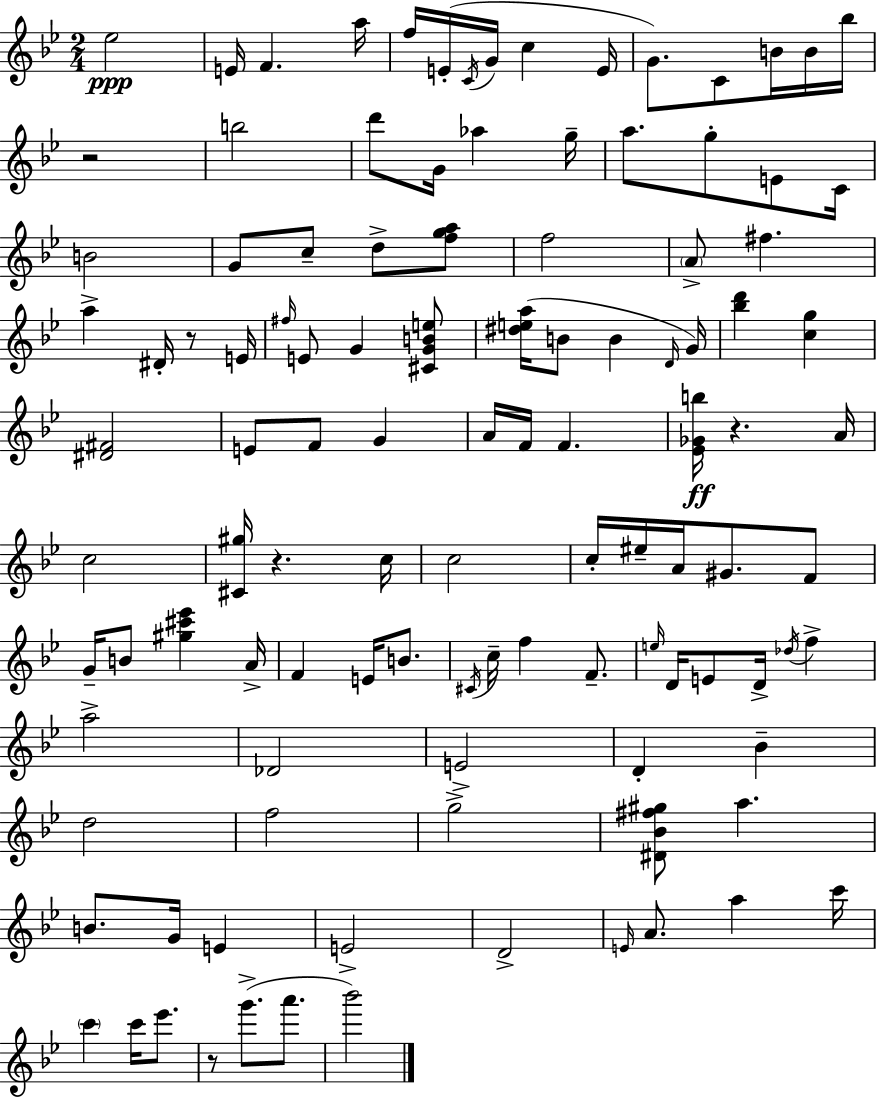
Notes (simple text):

Eb5/h E4/s F4/q. A5/s F5/s E4/s {C4/s} G4/s C5/q E4/s G4/e. C4/e B4/s B4/s Bb5/s R/h B5/h D6/e G4/s Ab5/q G5/s A5/e. G5/e E4/e C4/s B4/h G4/e C5/e D5/e [F5,G5,A5]/e F5/h A4/e F#5/q. A5/q D#4/s R/e E4/s {F#5/s} E4/e G4/q [C#4,G4,B4,E5]/e [D#5,E5,A5]/s B4/e B4/q {D4/s} G4/s [Bb5,D6]/q [C5,G5]/q [D#4,F#4]/h E4/e F4/e G4/q A4/s F4/s F4/q. [Eb4,Gb4,B5]/s R/q. A4/s C5/h [C#4,G#5]/s R/q. C5/s C5/h C5/s E#5/s A4/s G#4/e. F4/e G4/s B4/e [G#5,C#6,Eb6]/q A4/s F4/q E4/s B4/e. {C#4/s} C5/s F5/q F4/e. {E5/s} D4/s E4/e D4/s {Db5/s} F5/q A5/h Db4/h E4/h D4/q Bb4/q D5/h F5/h G5/h [D#4,Bb4,F#5,G#5]/e A5/q. B4/e. G4/s E4/q E4/h D4/h {E4/s} A4/e. A5/q C6/s C6/q C6/s Eb6/e. R/e G6/e. A6/e. Bb6/h